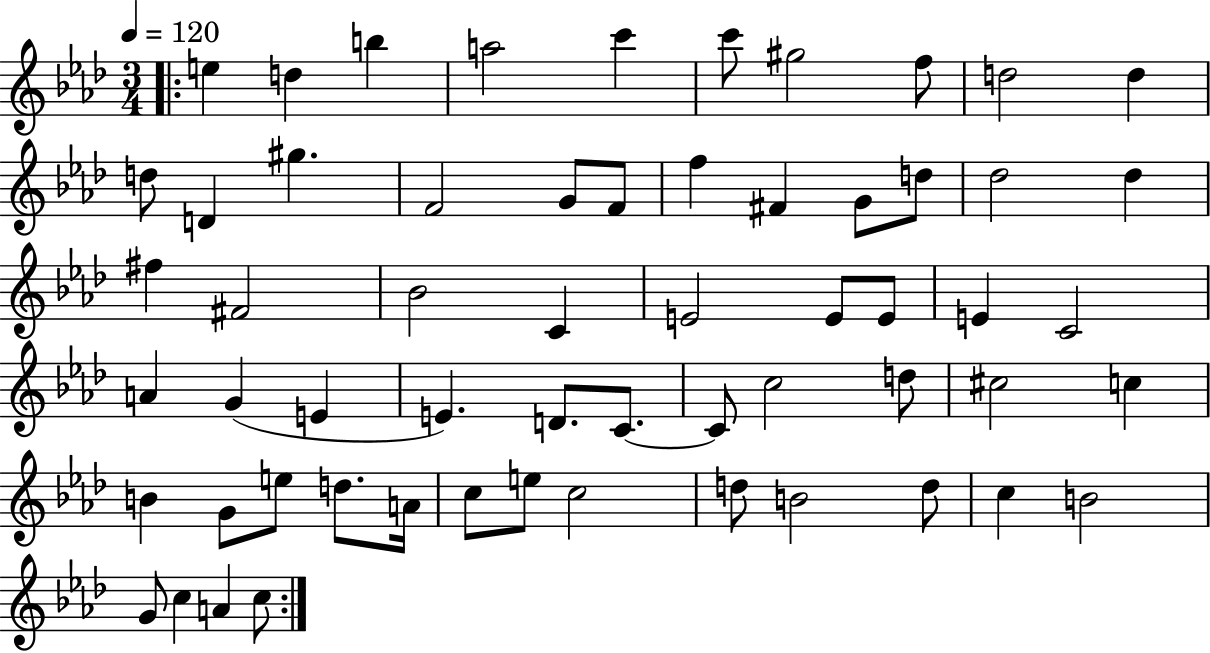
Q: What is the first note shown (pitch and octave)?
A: E5